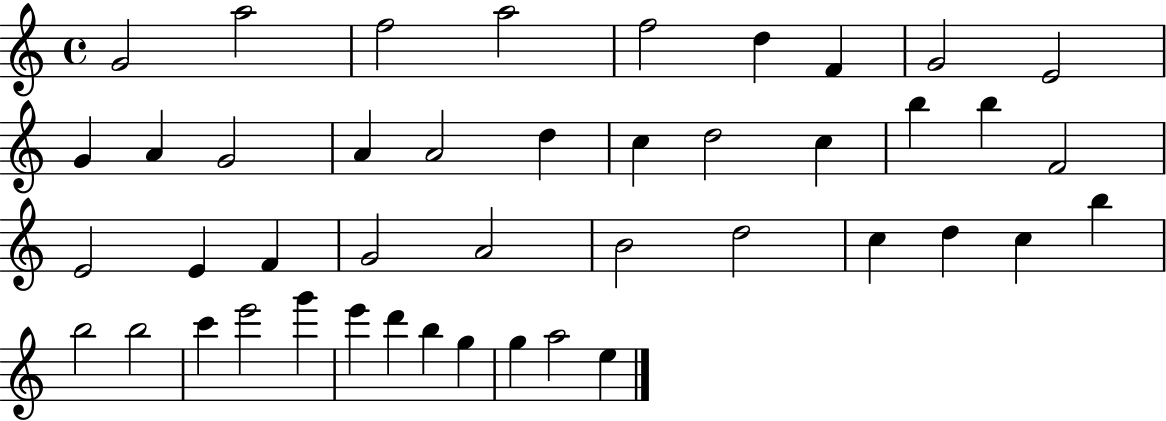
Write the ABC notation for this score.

X:1
T:
M:C
L:1/8
K:C
G4 a4 | f4 a4 | f4 d2 F2 | G4 E4 |
G2 A2 G4 | A2 A4 d2 | c2 d4 c2 | b2 b2 F4 |
E4 E2 F2 | G4 A4 | B4 d4 | c2 d2 c2 b2 |
b4 b4 | c'2 e'4 g'2 | e'2 d'2 b2 g2 | g2 a4 e2 |]